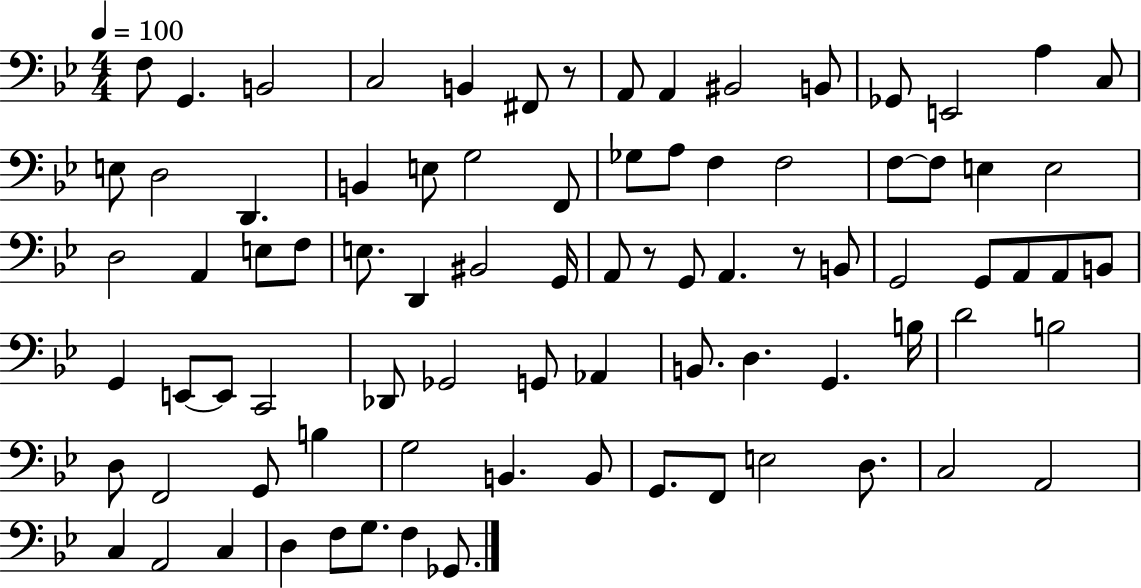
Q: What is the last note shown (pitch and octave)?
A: Gb2